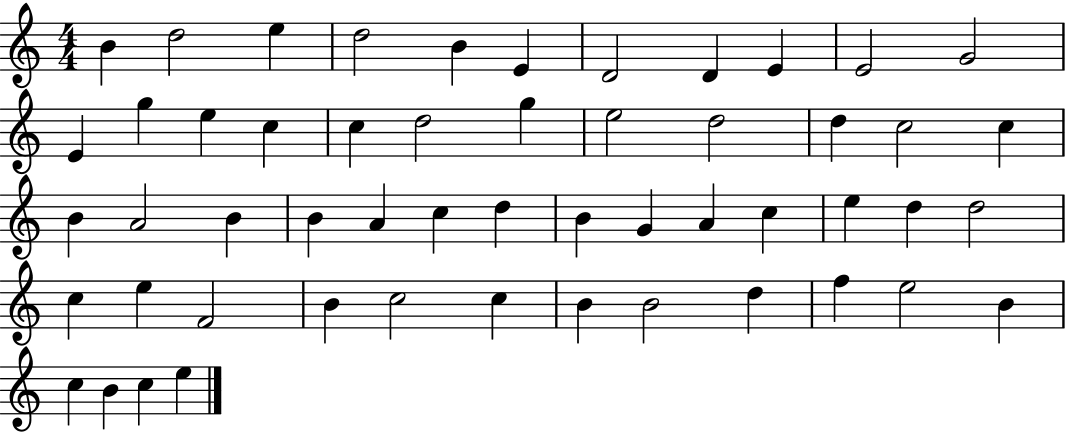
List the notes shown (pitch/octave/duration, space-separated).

B4/q D5/h E5/q D5/h B4/q E4/q D4/h D4/q E4/q E4/h G4/h E4/q G5/q E5/q C5/q C5/q D5/h G5/q E5/h D5/h D5/q C5/h C5/q B4/q A4/h B4/q B4/q A4/q C5/q D5/q B4/q G4/q A4/q C5/q E5/q D5/q D5/h C5/q E5/q F4/h B4/q C5/h C5/q B4/q B4/h D5/q F5/q E5/h B4/q C5/q B4/q C5/q E5/q